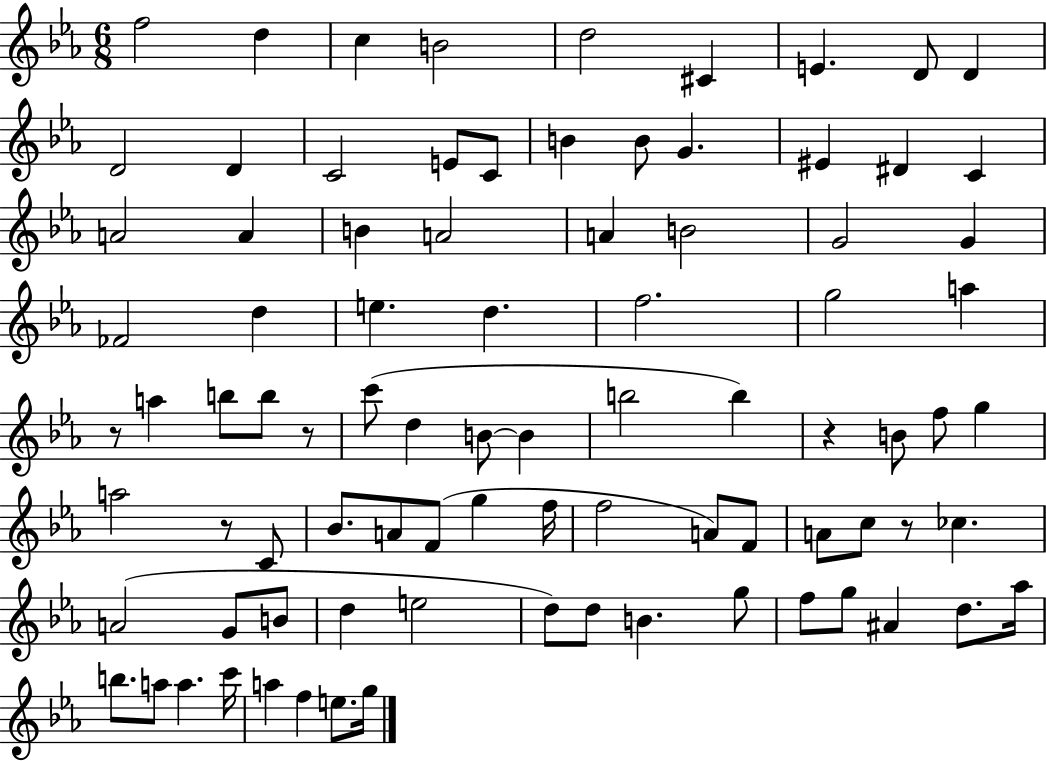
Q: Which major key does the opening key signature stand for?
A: Eb major